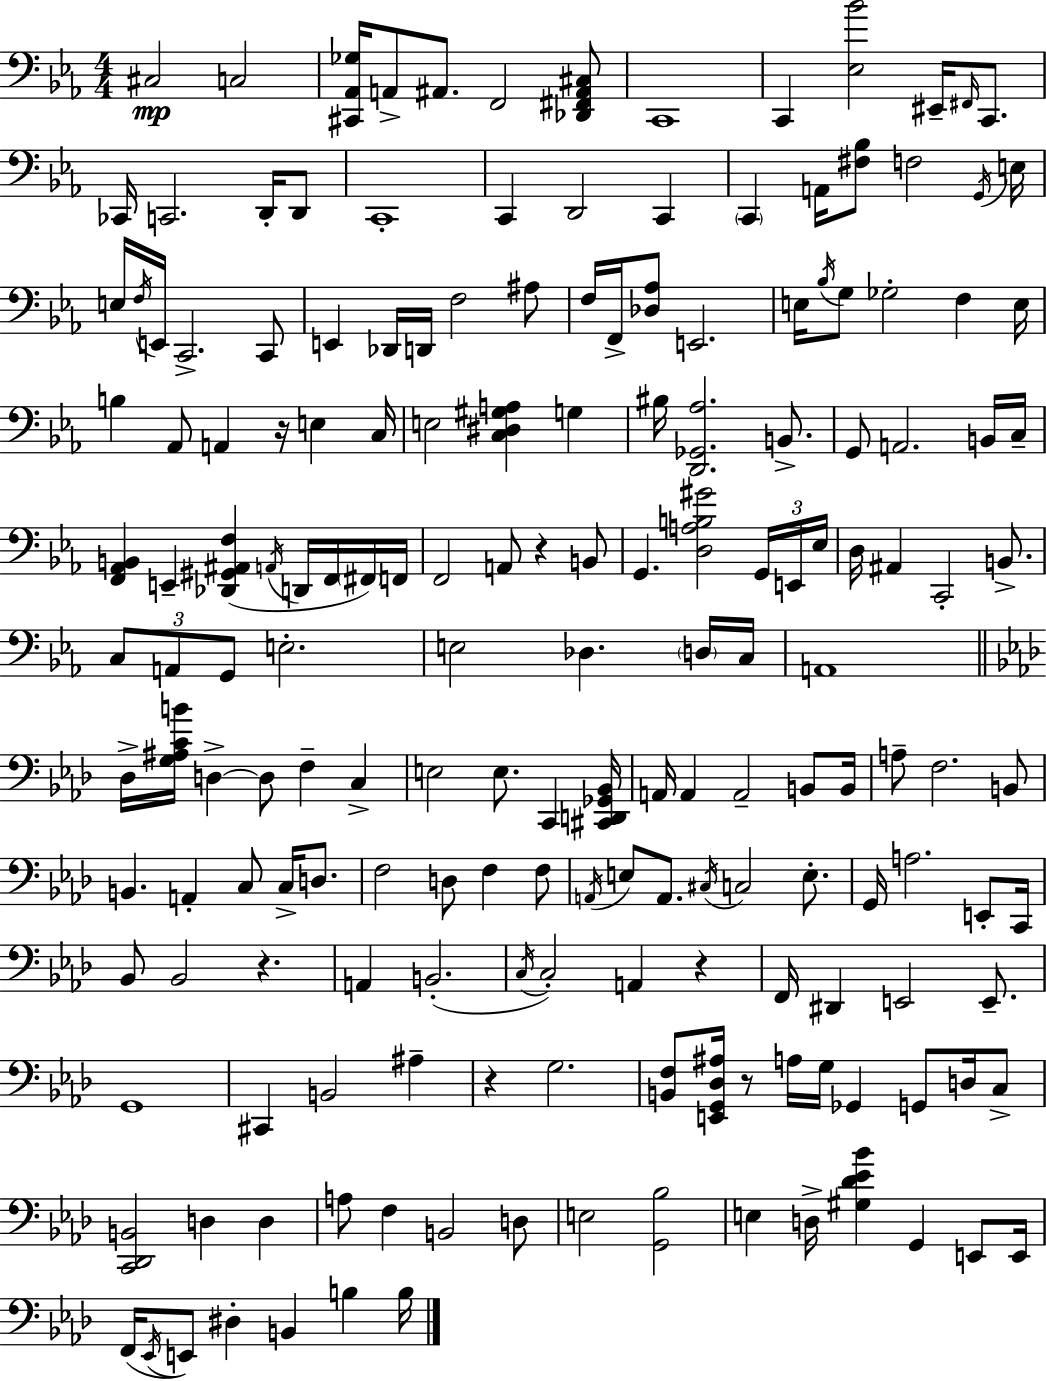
X:1
T:
M:4/4
L:1/8
K:Eb clef=bass
!mp!^C,4 =C,4 | [^C,,A,,_G,]/2 !accent!=A,, ^A,,3/2 F,,4 [_D,,^F,,^A,,^C,] | C,,8 | C,,2 [E,B]4 !tenuto!^E,,/2 {^F,,/2} C,,3/2 |
_C,,/2 =C,,6 .D,,/2 D,, | .C,,8 | C,,2 D,,4 C,,2 | C,,2 =A,,/2 [^F,B,] =F,4 {/G,,/2} =E,/2 |
=E,/2 {/F,/2} =E,,/2 !accent!C,,6 C,, | =E,,2 _D,,/2 =D,,/2 F,4 ^A, | F,/2 !accent!F,,/2 [_D,A,] =E,,6 | =E,/2 {/B,/2} G, ._G,4 F,2 =E,/2 |
=B,2 A,, =A,,2 z/2 =E,2 C,/2 | =E,4 [C,^D,^G,=A,]2 =G,2 | ^B,/2 [D,,_G,,A,]6 !accent!=B,,3/2 | G,, =A,,6 =B,,/2 !tenuto!C,/2 |
[F,,A,,=B,,]2 !tenuto!=E,,2 ([_D,,^G,,^A,,F,]2 {/=A,,/2} =D,,/2 F,,/2 ^F,,/2) =F,,/2 | F,,4 =A,, z2 =B,, | G,,3 [D,=A,=B,^G]4 (3=G,,/2 =E,,/2 _E,/2 | D,/2 ^A,,2 .C,,4 !accent!=B,,3/2 |
(3C, =A,, G,, .=E,6 | =E,4 _D,3 =D,/2 C,/2 | =A,,8 ||
K:Fm clef=bass
!accent!D,/2 [G,^A,C=B]/2 !accent!=D,2- =D, !tenuto!F,2 !accent!C,2 | =E,4 =E,3/2 C,,2 [^C,,=D,,_G,,B,,]/2 | =A,,/2 =A,,2 !tenuto!=A,,4 =B,, =B,,/2 | !tenuto!=A, F,6 =B,, |
=B,,3 .=A,,2 C, !accent!C,/2 =D,3/2 | F,4 =D, F,2 F, | {/=A,,/2} =E, =A,,3/2 {/^C,/2} =C,4 .=E,3/2 | G,,/2 =A,6 .=E,, C,,/2 |
B,, B,,4 z3 | =A,,2 (.=B,,6 | {/C,/2} .C,4) =A,,2 z2 | F,,/2 ^D,,2 =E,,4 !tenuto!=E,,3/2 |
G,,8 | ^C,,2 =B,,4 !tenuto!^A,2 | z2 G,6 | [=B,,F,] [=E,,G,,D,^A,]/2 z =A,/2 G,/2 _G,,2 =G,, =D,/2 !accent!C, |
[C,,D,,=B,,]4 =D,2 =D,2 | =A, F,2 =B,,4 =D, | =E,4 [G,,B,]4 | =E,2 !accent!=D,/2 [^G,_D_EB]2 =G,,2 =E,, =E,,/2 |
(F,,/2 {/E,,/2} =E,,) .^D,2 =B,,2 =B,2 =B,/2 |]